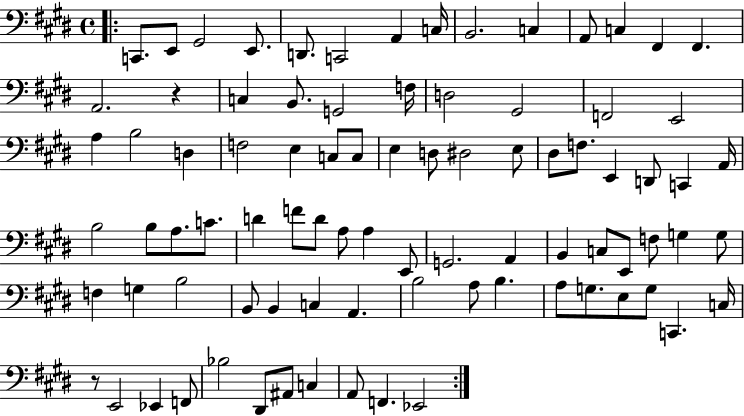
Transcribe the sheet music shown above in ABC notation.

X:1
T:
M:C
L:1/8
K:E clef=bass
|: =C,,3/2 E,, G,,4 E,,3/2 | =D,,3/2 =C,,4 A,,2 =C,/2 | B,,6 =C,2 | A,, =C,2 F,,2 F,,3 |
A,,6 z2 | =C,2 B,,3/2 =G,,4 =F,/2 | =D,4 G,,4 | =F,,4 E,,4 |
A,2 B,4 =D,2 | =F,4 E,2 =C, =C, | E,2 =D, ^D,4 E, | D, =F,3/2 E,,2 =D,, =C,,2 A,,/2 |
B,4 B, A,3/2 =C3/2 | =D2 =F =D A, A,2 E,, | =G,,6 A,,2 | B,,2 =C, E,, =F, =G,2 =G, |
=F,2 =G,2 B,4 | B,, B,,2 =C,2 A,,3 | B,4 A, B,3 | A, =G,3/2 E, =G, =C,,3 =C,/2 |
z E,,4 _E,,2 =F,, | _B,4 D,, ^A,, =C,2 | A,, =F,,3 _E,,4 :|